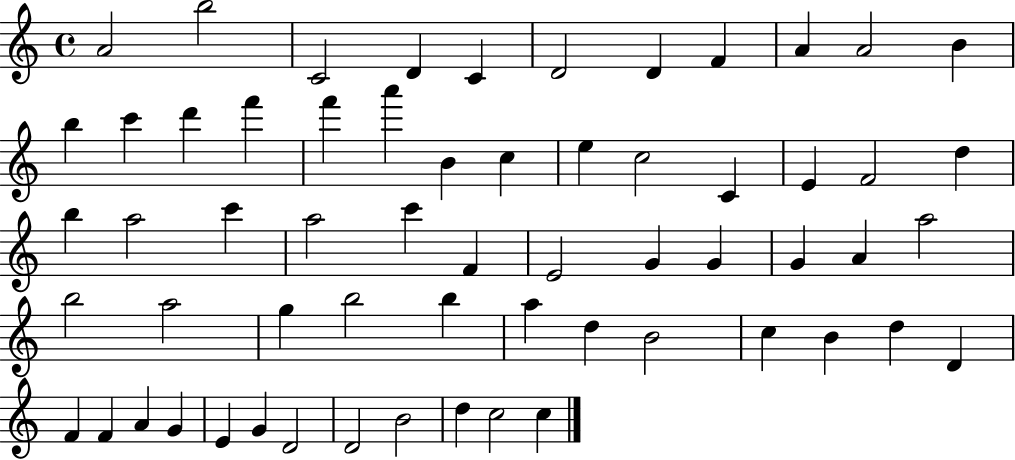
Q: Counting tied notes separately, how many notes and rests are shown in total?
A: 61